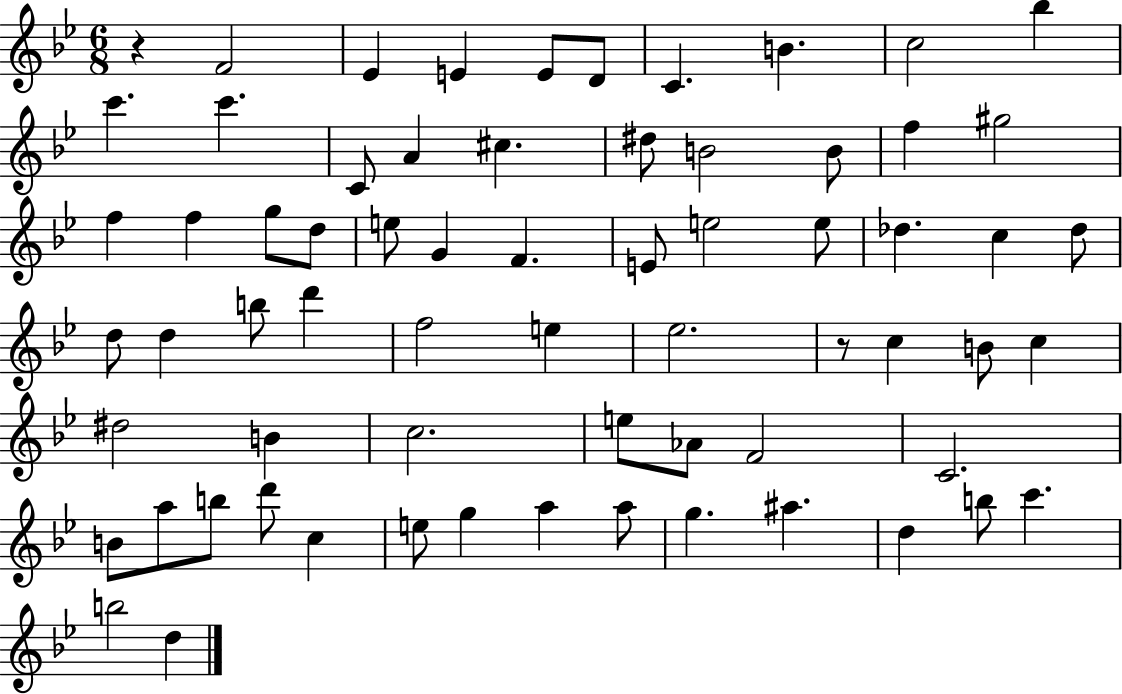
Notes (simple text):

R/q F4/h Eb4/q E4/q E4/e D4/e C4/q. B4/q. C5/h Bb5/q C6/q. C6/q. C4/e A4/q C#5/q. D#5/e B4/h B4/e F5/q G#5/h F5/q F5/q G5/e D5/e E5/e G4/q F4/q. E4/e E5/h E5/e Db5/q. C5/q Db5/e D5/e D5/q B5/e D6/q F5/h E5/q Eb5/h. R/e C5/q B4/e C5/q D#5/h B4/q C5/h. E5/e Ab4/e F4/h C4/h. B4/e A5/e B5/e D6/e C5/q E5/e G5/q A5/q A5/e G5/q. A#5/q. D5/q B5/e C6/q. B5/h D5/q